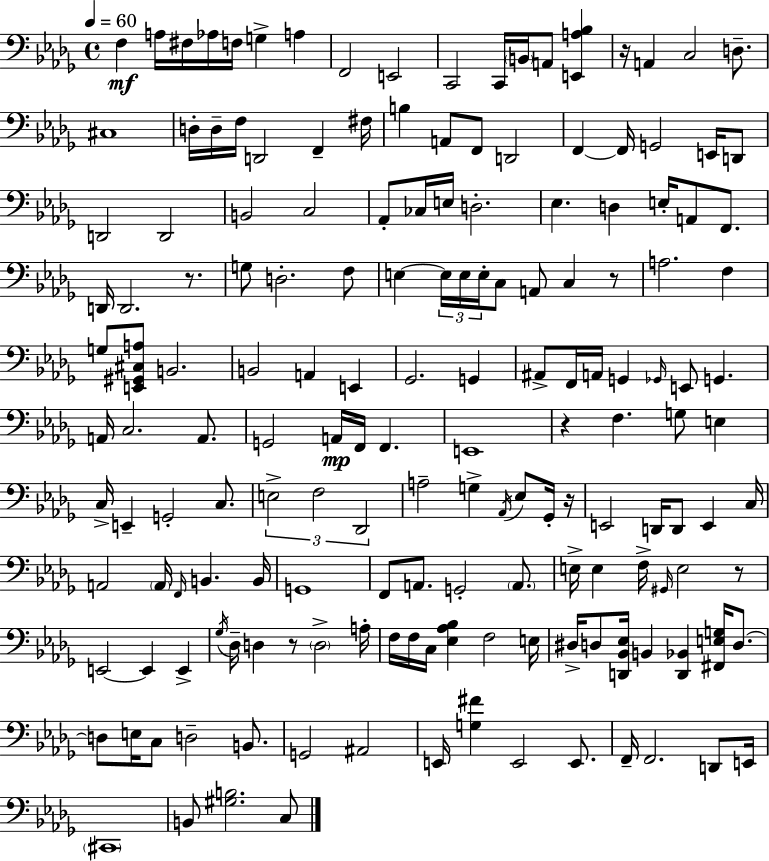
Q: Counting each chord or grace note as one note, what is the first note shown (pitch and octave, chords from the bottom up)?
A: F3